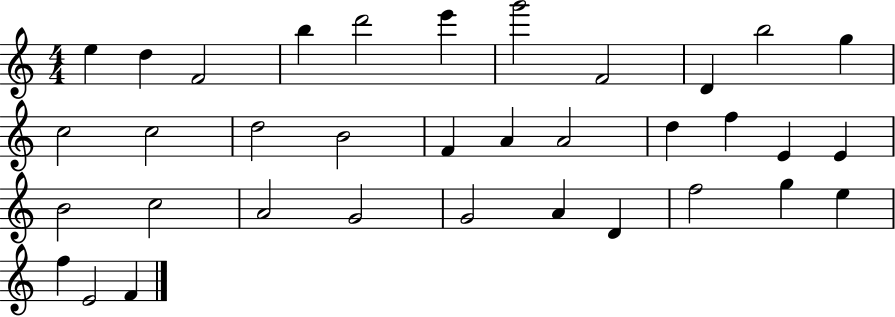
{
  \clef treble
  \numericTimeSignature
  \time 4/4
  \key c \major
  e''4 d''4 f'2 | b''4 d'''2 e'''4 | g'''2 f'2 | d'4 b''2 g''4 | \break c''2 c''2 | d''2 b'2 | f'4 a'4 a'2 | d''4 f''4 e'4 e'4 | \break b'2 c''2 | a'2 g'2 | g'2 a'4 d'4 | f''2 g''4 e''4 | \break f''4 e'2 f'4 | \bar "|."
}